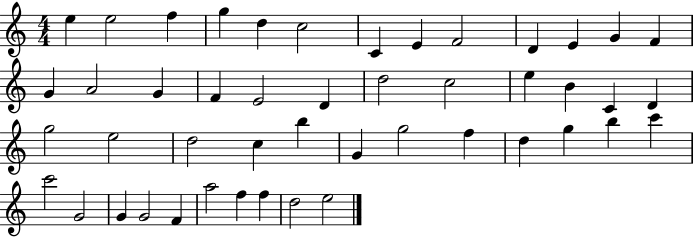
X:1
T:
M:4/4
L:1/8
K:C
e2 e4 f2 | g2 d2 c4 | C2 E2 F4 | D2 E2 G2 F2 |
G2 A4 G2 | F2 E4 D2 | d4 c4 | e2 B2 C2 D2 |
g4 e4 | d4 c2 b2 | G2 g4 f2 | d2 g2 b2 c'2 |
c'4 G4 | G2 G4 F2 | a4 f2 f2 | d4 e4 |]